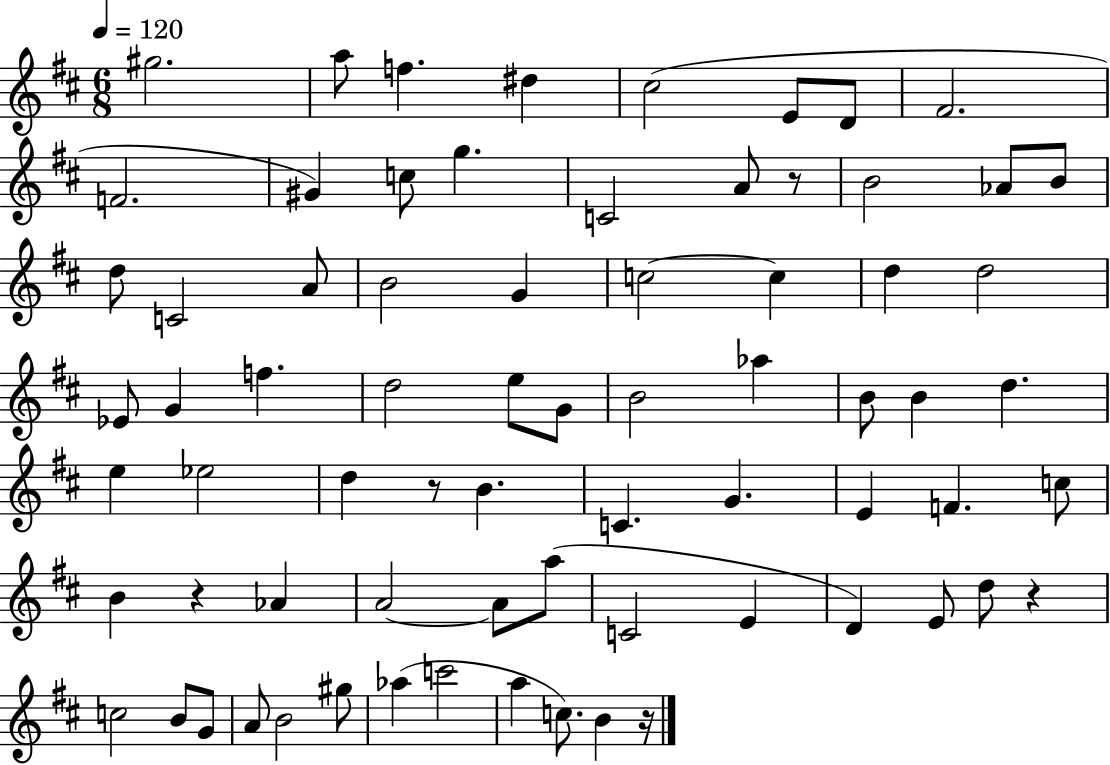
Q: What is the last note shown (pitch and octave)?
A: B4